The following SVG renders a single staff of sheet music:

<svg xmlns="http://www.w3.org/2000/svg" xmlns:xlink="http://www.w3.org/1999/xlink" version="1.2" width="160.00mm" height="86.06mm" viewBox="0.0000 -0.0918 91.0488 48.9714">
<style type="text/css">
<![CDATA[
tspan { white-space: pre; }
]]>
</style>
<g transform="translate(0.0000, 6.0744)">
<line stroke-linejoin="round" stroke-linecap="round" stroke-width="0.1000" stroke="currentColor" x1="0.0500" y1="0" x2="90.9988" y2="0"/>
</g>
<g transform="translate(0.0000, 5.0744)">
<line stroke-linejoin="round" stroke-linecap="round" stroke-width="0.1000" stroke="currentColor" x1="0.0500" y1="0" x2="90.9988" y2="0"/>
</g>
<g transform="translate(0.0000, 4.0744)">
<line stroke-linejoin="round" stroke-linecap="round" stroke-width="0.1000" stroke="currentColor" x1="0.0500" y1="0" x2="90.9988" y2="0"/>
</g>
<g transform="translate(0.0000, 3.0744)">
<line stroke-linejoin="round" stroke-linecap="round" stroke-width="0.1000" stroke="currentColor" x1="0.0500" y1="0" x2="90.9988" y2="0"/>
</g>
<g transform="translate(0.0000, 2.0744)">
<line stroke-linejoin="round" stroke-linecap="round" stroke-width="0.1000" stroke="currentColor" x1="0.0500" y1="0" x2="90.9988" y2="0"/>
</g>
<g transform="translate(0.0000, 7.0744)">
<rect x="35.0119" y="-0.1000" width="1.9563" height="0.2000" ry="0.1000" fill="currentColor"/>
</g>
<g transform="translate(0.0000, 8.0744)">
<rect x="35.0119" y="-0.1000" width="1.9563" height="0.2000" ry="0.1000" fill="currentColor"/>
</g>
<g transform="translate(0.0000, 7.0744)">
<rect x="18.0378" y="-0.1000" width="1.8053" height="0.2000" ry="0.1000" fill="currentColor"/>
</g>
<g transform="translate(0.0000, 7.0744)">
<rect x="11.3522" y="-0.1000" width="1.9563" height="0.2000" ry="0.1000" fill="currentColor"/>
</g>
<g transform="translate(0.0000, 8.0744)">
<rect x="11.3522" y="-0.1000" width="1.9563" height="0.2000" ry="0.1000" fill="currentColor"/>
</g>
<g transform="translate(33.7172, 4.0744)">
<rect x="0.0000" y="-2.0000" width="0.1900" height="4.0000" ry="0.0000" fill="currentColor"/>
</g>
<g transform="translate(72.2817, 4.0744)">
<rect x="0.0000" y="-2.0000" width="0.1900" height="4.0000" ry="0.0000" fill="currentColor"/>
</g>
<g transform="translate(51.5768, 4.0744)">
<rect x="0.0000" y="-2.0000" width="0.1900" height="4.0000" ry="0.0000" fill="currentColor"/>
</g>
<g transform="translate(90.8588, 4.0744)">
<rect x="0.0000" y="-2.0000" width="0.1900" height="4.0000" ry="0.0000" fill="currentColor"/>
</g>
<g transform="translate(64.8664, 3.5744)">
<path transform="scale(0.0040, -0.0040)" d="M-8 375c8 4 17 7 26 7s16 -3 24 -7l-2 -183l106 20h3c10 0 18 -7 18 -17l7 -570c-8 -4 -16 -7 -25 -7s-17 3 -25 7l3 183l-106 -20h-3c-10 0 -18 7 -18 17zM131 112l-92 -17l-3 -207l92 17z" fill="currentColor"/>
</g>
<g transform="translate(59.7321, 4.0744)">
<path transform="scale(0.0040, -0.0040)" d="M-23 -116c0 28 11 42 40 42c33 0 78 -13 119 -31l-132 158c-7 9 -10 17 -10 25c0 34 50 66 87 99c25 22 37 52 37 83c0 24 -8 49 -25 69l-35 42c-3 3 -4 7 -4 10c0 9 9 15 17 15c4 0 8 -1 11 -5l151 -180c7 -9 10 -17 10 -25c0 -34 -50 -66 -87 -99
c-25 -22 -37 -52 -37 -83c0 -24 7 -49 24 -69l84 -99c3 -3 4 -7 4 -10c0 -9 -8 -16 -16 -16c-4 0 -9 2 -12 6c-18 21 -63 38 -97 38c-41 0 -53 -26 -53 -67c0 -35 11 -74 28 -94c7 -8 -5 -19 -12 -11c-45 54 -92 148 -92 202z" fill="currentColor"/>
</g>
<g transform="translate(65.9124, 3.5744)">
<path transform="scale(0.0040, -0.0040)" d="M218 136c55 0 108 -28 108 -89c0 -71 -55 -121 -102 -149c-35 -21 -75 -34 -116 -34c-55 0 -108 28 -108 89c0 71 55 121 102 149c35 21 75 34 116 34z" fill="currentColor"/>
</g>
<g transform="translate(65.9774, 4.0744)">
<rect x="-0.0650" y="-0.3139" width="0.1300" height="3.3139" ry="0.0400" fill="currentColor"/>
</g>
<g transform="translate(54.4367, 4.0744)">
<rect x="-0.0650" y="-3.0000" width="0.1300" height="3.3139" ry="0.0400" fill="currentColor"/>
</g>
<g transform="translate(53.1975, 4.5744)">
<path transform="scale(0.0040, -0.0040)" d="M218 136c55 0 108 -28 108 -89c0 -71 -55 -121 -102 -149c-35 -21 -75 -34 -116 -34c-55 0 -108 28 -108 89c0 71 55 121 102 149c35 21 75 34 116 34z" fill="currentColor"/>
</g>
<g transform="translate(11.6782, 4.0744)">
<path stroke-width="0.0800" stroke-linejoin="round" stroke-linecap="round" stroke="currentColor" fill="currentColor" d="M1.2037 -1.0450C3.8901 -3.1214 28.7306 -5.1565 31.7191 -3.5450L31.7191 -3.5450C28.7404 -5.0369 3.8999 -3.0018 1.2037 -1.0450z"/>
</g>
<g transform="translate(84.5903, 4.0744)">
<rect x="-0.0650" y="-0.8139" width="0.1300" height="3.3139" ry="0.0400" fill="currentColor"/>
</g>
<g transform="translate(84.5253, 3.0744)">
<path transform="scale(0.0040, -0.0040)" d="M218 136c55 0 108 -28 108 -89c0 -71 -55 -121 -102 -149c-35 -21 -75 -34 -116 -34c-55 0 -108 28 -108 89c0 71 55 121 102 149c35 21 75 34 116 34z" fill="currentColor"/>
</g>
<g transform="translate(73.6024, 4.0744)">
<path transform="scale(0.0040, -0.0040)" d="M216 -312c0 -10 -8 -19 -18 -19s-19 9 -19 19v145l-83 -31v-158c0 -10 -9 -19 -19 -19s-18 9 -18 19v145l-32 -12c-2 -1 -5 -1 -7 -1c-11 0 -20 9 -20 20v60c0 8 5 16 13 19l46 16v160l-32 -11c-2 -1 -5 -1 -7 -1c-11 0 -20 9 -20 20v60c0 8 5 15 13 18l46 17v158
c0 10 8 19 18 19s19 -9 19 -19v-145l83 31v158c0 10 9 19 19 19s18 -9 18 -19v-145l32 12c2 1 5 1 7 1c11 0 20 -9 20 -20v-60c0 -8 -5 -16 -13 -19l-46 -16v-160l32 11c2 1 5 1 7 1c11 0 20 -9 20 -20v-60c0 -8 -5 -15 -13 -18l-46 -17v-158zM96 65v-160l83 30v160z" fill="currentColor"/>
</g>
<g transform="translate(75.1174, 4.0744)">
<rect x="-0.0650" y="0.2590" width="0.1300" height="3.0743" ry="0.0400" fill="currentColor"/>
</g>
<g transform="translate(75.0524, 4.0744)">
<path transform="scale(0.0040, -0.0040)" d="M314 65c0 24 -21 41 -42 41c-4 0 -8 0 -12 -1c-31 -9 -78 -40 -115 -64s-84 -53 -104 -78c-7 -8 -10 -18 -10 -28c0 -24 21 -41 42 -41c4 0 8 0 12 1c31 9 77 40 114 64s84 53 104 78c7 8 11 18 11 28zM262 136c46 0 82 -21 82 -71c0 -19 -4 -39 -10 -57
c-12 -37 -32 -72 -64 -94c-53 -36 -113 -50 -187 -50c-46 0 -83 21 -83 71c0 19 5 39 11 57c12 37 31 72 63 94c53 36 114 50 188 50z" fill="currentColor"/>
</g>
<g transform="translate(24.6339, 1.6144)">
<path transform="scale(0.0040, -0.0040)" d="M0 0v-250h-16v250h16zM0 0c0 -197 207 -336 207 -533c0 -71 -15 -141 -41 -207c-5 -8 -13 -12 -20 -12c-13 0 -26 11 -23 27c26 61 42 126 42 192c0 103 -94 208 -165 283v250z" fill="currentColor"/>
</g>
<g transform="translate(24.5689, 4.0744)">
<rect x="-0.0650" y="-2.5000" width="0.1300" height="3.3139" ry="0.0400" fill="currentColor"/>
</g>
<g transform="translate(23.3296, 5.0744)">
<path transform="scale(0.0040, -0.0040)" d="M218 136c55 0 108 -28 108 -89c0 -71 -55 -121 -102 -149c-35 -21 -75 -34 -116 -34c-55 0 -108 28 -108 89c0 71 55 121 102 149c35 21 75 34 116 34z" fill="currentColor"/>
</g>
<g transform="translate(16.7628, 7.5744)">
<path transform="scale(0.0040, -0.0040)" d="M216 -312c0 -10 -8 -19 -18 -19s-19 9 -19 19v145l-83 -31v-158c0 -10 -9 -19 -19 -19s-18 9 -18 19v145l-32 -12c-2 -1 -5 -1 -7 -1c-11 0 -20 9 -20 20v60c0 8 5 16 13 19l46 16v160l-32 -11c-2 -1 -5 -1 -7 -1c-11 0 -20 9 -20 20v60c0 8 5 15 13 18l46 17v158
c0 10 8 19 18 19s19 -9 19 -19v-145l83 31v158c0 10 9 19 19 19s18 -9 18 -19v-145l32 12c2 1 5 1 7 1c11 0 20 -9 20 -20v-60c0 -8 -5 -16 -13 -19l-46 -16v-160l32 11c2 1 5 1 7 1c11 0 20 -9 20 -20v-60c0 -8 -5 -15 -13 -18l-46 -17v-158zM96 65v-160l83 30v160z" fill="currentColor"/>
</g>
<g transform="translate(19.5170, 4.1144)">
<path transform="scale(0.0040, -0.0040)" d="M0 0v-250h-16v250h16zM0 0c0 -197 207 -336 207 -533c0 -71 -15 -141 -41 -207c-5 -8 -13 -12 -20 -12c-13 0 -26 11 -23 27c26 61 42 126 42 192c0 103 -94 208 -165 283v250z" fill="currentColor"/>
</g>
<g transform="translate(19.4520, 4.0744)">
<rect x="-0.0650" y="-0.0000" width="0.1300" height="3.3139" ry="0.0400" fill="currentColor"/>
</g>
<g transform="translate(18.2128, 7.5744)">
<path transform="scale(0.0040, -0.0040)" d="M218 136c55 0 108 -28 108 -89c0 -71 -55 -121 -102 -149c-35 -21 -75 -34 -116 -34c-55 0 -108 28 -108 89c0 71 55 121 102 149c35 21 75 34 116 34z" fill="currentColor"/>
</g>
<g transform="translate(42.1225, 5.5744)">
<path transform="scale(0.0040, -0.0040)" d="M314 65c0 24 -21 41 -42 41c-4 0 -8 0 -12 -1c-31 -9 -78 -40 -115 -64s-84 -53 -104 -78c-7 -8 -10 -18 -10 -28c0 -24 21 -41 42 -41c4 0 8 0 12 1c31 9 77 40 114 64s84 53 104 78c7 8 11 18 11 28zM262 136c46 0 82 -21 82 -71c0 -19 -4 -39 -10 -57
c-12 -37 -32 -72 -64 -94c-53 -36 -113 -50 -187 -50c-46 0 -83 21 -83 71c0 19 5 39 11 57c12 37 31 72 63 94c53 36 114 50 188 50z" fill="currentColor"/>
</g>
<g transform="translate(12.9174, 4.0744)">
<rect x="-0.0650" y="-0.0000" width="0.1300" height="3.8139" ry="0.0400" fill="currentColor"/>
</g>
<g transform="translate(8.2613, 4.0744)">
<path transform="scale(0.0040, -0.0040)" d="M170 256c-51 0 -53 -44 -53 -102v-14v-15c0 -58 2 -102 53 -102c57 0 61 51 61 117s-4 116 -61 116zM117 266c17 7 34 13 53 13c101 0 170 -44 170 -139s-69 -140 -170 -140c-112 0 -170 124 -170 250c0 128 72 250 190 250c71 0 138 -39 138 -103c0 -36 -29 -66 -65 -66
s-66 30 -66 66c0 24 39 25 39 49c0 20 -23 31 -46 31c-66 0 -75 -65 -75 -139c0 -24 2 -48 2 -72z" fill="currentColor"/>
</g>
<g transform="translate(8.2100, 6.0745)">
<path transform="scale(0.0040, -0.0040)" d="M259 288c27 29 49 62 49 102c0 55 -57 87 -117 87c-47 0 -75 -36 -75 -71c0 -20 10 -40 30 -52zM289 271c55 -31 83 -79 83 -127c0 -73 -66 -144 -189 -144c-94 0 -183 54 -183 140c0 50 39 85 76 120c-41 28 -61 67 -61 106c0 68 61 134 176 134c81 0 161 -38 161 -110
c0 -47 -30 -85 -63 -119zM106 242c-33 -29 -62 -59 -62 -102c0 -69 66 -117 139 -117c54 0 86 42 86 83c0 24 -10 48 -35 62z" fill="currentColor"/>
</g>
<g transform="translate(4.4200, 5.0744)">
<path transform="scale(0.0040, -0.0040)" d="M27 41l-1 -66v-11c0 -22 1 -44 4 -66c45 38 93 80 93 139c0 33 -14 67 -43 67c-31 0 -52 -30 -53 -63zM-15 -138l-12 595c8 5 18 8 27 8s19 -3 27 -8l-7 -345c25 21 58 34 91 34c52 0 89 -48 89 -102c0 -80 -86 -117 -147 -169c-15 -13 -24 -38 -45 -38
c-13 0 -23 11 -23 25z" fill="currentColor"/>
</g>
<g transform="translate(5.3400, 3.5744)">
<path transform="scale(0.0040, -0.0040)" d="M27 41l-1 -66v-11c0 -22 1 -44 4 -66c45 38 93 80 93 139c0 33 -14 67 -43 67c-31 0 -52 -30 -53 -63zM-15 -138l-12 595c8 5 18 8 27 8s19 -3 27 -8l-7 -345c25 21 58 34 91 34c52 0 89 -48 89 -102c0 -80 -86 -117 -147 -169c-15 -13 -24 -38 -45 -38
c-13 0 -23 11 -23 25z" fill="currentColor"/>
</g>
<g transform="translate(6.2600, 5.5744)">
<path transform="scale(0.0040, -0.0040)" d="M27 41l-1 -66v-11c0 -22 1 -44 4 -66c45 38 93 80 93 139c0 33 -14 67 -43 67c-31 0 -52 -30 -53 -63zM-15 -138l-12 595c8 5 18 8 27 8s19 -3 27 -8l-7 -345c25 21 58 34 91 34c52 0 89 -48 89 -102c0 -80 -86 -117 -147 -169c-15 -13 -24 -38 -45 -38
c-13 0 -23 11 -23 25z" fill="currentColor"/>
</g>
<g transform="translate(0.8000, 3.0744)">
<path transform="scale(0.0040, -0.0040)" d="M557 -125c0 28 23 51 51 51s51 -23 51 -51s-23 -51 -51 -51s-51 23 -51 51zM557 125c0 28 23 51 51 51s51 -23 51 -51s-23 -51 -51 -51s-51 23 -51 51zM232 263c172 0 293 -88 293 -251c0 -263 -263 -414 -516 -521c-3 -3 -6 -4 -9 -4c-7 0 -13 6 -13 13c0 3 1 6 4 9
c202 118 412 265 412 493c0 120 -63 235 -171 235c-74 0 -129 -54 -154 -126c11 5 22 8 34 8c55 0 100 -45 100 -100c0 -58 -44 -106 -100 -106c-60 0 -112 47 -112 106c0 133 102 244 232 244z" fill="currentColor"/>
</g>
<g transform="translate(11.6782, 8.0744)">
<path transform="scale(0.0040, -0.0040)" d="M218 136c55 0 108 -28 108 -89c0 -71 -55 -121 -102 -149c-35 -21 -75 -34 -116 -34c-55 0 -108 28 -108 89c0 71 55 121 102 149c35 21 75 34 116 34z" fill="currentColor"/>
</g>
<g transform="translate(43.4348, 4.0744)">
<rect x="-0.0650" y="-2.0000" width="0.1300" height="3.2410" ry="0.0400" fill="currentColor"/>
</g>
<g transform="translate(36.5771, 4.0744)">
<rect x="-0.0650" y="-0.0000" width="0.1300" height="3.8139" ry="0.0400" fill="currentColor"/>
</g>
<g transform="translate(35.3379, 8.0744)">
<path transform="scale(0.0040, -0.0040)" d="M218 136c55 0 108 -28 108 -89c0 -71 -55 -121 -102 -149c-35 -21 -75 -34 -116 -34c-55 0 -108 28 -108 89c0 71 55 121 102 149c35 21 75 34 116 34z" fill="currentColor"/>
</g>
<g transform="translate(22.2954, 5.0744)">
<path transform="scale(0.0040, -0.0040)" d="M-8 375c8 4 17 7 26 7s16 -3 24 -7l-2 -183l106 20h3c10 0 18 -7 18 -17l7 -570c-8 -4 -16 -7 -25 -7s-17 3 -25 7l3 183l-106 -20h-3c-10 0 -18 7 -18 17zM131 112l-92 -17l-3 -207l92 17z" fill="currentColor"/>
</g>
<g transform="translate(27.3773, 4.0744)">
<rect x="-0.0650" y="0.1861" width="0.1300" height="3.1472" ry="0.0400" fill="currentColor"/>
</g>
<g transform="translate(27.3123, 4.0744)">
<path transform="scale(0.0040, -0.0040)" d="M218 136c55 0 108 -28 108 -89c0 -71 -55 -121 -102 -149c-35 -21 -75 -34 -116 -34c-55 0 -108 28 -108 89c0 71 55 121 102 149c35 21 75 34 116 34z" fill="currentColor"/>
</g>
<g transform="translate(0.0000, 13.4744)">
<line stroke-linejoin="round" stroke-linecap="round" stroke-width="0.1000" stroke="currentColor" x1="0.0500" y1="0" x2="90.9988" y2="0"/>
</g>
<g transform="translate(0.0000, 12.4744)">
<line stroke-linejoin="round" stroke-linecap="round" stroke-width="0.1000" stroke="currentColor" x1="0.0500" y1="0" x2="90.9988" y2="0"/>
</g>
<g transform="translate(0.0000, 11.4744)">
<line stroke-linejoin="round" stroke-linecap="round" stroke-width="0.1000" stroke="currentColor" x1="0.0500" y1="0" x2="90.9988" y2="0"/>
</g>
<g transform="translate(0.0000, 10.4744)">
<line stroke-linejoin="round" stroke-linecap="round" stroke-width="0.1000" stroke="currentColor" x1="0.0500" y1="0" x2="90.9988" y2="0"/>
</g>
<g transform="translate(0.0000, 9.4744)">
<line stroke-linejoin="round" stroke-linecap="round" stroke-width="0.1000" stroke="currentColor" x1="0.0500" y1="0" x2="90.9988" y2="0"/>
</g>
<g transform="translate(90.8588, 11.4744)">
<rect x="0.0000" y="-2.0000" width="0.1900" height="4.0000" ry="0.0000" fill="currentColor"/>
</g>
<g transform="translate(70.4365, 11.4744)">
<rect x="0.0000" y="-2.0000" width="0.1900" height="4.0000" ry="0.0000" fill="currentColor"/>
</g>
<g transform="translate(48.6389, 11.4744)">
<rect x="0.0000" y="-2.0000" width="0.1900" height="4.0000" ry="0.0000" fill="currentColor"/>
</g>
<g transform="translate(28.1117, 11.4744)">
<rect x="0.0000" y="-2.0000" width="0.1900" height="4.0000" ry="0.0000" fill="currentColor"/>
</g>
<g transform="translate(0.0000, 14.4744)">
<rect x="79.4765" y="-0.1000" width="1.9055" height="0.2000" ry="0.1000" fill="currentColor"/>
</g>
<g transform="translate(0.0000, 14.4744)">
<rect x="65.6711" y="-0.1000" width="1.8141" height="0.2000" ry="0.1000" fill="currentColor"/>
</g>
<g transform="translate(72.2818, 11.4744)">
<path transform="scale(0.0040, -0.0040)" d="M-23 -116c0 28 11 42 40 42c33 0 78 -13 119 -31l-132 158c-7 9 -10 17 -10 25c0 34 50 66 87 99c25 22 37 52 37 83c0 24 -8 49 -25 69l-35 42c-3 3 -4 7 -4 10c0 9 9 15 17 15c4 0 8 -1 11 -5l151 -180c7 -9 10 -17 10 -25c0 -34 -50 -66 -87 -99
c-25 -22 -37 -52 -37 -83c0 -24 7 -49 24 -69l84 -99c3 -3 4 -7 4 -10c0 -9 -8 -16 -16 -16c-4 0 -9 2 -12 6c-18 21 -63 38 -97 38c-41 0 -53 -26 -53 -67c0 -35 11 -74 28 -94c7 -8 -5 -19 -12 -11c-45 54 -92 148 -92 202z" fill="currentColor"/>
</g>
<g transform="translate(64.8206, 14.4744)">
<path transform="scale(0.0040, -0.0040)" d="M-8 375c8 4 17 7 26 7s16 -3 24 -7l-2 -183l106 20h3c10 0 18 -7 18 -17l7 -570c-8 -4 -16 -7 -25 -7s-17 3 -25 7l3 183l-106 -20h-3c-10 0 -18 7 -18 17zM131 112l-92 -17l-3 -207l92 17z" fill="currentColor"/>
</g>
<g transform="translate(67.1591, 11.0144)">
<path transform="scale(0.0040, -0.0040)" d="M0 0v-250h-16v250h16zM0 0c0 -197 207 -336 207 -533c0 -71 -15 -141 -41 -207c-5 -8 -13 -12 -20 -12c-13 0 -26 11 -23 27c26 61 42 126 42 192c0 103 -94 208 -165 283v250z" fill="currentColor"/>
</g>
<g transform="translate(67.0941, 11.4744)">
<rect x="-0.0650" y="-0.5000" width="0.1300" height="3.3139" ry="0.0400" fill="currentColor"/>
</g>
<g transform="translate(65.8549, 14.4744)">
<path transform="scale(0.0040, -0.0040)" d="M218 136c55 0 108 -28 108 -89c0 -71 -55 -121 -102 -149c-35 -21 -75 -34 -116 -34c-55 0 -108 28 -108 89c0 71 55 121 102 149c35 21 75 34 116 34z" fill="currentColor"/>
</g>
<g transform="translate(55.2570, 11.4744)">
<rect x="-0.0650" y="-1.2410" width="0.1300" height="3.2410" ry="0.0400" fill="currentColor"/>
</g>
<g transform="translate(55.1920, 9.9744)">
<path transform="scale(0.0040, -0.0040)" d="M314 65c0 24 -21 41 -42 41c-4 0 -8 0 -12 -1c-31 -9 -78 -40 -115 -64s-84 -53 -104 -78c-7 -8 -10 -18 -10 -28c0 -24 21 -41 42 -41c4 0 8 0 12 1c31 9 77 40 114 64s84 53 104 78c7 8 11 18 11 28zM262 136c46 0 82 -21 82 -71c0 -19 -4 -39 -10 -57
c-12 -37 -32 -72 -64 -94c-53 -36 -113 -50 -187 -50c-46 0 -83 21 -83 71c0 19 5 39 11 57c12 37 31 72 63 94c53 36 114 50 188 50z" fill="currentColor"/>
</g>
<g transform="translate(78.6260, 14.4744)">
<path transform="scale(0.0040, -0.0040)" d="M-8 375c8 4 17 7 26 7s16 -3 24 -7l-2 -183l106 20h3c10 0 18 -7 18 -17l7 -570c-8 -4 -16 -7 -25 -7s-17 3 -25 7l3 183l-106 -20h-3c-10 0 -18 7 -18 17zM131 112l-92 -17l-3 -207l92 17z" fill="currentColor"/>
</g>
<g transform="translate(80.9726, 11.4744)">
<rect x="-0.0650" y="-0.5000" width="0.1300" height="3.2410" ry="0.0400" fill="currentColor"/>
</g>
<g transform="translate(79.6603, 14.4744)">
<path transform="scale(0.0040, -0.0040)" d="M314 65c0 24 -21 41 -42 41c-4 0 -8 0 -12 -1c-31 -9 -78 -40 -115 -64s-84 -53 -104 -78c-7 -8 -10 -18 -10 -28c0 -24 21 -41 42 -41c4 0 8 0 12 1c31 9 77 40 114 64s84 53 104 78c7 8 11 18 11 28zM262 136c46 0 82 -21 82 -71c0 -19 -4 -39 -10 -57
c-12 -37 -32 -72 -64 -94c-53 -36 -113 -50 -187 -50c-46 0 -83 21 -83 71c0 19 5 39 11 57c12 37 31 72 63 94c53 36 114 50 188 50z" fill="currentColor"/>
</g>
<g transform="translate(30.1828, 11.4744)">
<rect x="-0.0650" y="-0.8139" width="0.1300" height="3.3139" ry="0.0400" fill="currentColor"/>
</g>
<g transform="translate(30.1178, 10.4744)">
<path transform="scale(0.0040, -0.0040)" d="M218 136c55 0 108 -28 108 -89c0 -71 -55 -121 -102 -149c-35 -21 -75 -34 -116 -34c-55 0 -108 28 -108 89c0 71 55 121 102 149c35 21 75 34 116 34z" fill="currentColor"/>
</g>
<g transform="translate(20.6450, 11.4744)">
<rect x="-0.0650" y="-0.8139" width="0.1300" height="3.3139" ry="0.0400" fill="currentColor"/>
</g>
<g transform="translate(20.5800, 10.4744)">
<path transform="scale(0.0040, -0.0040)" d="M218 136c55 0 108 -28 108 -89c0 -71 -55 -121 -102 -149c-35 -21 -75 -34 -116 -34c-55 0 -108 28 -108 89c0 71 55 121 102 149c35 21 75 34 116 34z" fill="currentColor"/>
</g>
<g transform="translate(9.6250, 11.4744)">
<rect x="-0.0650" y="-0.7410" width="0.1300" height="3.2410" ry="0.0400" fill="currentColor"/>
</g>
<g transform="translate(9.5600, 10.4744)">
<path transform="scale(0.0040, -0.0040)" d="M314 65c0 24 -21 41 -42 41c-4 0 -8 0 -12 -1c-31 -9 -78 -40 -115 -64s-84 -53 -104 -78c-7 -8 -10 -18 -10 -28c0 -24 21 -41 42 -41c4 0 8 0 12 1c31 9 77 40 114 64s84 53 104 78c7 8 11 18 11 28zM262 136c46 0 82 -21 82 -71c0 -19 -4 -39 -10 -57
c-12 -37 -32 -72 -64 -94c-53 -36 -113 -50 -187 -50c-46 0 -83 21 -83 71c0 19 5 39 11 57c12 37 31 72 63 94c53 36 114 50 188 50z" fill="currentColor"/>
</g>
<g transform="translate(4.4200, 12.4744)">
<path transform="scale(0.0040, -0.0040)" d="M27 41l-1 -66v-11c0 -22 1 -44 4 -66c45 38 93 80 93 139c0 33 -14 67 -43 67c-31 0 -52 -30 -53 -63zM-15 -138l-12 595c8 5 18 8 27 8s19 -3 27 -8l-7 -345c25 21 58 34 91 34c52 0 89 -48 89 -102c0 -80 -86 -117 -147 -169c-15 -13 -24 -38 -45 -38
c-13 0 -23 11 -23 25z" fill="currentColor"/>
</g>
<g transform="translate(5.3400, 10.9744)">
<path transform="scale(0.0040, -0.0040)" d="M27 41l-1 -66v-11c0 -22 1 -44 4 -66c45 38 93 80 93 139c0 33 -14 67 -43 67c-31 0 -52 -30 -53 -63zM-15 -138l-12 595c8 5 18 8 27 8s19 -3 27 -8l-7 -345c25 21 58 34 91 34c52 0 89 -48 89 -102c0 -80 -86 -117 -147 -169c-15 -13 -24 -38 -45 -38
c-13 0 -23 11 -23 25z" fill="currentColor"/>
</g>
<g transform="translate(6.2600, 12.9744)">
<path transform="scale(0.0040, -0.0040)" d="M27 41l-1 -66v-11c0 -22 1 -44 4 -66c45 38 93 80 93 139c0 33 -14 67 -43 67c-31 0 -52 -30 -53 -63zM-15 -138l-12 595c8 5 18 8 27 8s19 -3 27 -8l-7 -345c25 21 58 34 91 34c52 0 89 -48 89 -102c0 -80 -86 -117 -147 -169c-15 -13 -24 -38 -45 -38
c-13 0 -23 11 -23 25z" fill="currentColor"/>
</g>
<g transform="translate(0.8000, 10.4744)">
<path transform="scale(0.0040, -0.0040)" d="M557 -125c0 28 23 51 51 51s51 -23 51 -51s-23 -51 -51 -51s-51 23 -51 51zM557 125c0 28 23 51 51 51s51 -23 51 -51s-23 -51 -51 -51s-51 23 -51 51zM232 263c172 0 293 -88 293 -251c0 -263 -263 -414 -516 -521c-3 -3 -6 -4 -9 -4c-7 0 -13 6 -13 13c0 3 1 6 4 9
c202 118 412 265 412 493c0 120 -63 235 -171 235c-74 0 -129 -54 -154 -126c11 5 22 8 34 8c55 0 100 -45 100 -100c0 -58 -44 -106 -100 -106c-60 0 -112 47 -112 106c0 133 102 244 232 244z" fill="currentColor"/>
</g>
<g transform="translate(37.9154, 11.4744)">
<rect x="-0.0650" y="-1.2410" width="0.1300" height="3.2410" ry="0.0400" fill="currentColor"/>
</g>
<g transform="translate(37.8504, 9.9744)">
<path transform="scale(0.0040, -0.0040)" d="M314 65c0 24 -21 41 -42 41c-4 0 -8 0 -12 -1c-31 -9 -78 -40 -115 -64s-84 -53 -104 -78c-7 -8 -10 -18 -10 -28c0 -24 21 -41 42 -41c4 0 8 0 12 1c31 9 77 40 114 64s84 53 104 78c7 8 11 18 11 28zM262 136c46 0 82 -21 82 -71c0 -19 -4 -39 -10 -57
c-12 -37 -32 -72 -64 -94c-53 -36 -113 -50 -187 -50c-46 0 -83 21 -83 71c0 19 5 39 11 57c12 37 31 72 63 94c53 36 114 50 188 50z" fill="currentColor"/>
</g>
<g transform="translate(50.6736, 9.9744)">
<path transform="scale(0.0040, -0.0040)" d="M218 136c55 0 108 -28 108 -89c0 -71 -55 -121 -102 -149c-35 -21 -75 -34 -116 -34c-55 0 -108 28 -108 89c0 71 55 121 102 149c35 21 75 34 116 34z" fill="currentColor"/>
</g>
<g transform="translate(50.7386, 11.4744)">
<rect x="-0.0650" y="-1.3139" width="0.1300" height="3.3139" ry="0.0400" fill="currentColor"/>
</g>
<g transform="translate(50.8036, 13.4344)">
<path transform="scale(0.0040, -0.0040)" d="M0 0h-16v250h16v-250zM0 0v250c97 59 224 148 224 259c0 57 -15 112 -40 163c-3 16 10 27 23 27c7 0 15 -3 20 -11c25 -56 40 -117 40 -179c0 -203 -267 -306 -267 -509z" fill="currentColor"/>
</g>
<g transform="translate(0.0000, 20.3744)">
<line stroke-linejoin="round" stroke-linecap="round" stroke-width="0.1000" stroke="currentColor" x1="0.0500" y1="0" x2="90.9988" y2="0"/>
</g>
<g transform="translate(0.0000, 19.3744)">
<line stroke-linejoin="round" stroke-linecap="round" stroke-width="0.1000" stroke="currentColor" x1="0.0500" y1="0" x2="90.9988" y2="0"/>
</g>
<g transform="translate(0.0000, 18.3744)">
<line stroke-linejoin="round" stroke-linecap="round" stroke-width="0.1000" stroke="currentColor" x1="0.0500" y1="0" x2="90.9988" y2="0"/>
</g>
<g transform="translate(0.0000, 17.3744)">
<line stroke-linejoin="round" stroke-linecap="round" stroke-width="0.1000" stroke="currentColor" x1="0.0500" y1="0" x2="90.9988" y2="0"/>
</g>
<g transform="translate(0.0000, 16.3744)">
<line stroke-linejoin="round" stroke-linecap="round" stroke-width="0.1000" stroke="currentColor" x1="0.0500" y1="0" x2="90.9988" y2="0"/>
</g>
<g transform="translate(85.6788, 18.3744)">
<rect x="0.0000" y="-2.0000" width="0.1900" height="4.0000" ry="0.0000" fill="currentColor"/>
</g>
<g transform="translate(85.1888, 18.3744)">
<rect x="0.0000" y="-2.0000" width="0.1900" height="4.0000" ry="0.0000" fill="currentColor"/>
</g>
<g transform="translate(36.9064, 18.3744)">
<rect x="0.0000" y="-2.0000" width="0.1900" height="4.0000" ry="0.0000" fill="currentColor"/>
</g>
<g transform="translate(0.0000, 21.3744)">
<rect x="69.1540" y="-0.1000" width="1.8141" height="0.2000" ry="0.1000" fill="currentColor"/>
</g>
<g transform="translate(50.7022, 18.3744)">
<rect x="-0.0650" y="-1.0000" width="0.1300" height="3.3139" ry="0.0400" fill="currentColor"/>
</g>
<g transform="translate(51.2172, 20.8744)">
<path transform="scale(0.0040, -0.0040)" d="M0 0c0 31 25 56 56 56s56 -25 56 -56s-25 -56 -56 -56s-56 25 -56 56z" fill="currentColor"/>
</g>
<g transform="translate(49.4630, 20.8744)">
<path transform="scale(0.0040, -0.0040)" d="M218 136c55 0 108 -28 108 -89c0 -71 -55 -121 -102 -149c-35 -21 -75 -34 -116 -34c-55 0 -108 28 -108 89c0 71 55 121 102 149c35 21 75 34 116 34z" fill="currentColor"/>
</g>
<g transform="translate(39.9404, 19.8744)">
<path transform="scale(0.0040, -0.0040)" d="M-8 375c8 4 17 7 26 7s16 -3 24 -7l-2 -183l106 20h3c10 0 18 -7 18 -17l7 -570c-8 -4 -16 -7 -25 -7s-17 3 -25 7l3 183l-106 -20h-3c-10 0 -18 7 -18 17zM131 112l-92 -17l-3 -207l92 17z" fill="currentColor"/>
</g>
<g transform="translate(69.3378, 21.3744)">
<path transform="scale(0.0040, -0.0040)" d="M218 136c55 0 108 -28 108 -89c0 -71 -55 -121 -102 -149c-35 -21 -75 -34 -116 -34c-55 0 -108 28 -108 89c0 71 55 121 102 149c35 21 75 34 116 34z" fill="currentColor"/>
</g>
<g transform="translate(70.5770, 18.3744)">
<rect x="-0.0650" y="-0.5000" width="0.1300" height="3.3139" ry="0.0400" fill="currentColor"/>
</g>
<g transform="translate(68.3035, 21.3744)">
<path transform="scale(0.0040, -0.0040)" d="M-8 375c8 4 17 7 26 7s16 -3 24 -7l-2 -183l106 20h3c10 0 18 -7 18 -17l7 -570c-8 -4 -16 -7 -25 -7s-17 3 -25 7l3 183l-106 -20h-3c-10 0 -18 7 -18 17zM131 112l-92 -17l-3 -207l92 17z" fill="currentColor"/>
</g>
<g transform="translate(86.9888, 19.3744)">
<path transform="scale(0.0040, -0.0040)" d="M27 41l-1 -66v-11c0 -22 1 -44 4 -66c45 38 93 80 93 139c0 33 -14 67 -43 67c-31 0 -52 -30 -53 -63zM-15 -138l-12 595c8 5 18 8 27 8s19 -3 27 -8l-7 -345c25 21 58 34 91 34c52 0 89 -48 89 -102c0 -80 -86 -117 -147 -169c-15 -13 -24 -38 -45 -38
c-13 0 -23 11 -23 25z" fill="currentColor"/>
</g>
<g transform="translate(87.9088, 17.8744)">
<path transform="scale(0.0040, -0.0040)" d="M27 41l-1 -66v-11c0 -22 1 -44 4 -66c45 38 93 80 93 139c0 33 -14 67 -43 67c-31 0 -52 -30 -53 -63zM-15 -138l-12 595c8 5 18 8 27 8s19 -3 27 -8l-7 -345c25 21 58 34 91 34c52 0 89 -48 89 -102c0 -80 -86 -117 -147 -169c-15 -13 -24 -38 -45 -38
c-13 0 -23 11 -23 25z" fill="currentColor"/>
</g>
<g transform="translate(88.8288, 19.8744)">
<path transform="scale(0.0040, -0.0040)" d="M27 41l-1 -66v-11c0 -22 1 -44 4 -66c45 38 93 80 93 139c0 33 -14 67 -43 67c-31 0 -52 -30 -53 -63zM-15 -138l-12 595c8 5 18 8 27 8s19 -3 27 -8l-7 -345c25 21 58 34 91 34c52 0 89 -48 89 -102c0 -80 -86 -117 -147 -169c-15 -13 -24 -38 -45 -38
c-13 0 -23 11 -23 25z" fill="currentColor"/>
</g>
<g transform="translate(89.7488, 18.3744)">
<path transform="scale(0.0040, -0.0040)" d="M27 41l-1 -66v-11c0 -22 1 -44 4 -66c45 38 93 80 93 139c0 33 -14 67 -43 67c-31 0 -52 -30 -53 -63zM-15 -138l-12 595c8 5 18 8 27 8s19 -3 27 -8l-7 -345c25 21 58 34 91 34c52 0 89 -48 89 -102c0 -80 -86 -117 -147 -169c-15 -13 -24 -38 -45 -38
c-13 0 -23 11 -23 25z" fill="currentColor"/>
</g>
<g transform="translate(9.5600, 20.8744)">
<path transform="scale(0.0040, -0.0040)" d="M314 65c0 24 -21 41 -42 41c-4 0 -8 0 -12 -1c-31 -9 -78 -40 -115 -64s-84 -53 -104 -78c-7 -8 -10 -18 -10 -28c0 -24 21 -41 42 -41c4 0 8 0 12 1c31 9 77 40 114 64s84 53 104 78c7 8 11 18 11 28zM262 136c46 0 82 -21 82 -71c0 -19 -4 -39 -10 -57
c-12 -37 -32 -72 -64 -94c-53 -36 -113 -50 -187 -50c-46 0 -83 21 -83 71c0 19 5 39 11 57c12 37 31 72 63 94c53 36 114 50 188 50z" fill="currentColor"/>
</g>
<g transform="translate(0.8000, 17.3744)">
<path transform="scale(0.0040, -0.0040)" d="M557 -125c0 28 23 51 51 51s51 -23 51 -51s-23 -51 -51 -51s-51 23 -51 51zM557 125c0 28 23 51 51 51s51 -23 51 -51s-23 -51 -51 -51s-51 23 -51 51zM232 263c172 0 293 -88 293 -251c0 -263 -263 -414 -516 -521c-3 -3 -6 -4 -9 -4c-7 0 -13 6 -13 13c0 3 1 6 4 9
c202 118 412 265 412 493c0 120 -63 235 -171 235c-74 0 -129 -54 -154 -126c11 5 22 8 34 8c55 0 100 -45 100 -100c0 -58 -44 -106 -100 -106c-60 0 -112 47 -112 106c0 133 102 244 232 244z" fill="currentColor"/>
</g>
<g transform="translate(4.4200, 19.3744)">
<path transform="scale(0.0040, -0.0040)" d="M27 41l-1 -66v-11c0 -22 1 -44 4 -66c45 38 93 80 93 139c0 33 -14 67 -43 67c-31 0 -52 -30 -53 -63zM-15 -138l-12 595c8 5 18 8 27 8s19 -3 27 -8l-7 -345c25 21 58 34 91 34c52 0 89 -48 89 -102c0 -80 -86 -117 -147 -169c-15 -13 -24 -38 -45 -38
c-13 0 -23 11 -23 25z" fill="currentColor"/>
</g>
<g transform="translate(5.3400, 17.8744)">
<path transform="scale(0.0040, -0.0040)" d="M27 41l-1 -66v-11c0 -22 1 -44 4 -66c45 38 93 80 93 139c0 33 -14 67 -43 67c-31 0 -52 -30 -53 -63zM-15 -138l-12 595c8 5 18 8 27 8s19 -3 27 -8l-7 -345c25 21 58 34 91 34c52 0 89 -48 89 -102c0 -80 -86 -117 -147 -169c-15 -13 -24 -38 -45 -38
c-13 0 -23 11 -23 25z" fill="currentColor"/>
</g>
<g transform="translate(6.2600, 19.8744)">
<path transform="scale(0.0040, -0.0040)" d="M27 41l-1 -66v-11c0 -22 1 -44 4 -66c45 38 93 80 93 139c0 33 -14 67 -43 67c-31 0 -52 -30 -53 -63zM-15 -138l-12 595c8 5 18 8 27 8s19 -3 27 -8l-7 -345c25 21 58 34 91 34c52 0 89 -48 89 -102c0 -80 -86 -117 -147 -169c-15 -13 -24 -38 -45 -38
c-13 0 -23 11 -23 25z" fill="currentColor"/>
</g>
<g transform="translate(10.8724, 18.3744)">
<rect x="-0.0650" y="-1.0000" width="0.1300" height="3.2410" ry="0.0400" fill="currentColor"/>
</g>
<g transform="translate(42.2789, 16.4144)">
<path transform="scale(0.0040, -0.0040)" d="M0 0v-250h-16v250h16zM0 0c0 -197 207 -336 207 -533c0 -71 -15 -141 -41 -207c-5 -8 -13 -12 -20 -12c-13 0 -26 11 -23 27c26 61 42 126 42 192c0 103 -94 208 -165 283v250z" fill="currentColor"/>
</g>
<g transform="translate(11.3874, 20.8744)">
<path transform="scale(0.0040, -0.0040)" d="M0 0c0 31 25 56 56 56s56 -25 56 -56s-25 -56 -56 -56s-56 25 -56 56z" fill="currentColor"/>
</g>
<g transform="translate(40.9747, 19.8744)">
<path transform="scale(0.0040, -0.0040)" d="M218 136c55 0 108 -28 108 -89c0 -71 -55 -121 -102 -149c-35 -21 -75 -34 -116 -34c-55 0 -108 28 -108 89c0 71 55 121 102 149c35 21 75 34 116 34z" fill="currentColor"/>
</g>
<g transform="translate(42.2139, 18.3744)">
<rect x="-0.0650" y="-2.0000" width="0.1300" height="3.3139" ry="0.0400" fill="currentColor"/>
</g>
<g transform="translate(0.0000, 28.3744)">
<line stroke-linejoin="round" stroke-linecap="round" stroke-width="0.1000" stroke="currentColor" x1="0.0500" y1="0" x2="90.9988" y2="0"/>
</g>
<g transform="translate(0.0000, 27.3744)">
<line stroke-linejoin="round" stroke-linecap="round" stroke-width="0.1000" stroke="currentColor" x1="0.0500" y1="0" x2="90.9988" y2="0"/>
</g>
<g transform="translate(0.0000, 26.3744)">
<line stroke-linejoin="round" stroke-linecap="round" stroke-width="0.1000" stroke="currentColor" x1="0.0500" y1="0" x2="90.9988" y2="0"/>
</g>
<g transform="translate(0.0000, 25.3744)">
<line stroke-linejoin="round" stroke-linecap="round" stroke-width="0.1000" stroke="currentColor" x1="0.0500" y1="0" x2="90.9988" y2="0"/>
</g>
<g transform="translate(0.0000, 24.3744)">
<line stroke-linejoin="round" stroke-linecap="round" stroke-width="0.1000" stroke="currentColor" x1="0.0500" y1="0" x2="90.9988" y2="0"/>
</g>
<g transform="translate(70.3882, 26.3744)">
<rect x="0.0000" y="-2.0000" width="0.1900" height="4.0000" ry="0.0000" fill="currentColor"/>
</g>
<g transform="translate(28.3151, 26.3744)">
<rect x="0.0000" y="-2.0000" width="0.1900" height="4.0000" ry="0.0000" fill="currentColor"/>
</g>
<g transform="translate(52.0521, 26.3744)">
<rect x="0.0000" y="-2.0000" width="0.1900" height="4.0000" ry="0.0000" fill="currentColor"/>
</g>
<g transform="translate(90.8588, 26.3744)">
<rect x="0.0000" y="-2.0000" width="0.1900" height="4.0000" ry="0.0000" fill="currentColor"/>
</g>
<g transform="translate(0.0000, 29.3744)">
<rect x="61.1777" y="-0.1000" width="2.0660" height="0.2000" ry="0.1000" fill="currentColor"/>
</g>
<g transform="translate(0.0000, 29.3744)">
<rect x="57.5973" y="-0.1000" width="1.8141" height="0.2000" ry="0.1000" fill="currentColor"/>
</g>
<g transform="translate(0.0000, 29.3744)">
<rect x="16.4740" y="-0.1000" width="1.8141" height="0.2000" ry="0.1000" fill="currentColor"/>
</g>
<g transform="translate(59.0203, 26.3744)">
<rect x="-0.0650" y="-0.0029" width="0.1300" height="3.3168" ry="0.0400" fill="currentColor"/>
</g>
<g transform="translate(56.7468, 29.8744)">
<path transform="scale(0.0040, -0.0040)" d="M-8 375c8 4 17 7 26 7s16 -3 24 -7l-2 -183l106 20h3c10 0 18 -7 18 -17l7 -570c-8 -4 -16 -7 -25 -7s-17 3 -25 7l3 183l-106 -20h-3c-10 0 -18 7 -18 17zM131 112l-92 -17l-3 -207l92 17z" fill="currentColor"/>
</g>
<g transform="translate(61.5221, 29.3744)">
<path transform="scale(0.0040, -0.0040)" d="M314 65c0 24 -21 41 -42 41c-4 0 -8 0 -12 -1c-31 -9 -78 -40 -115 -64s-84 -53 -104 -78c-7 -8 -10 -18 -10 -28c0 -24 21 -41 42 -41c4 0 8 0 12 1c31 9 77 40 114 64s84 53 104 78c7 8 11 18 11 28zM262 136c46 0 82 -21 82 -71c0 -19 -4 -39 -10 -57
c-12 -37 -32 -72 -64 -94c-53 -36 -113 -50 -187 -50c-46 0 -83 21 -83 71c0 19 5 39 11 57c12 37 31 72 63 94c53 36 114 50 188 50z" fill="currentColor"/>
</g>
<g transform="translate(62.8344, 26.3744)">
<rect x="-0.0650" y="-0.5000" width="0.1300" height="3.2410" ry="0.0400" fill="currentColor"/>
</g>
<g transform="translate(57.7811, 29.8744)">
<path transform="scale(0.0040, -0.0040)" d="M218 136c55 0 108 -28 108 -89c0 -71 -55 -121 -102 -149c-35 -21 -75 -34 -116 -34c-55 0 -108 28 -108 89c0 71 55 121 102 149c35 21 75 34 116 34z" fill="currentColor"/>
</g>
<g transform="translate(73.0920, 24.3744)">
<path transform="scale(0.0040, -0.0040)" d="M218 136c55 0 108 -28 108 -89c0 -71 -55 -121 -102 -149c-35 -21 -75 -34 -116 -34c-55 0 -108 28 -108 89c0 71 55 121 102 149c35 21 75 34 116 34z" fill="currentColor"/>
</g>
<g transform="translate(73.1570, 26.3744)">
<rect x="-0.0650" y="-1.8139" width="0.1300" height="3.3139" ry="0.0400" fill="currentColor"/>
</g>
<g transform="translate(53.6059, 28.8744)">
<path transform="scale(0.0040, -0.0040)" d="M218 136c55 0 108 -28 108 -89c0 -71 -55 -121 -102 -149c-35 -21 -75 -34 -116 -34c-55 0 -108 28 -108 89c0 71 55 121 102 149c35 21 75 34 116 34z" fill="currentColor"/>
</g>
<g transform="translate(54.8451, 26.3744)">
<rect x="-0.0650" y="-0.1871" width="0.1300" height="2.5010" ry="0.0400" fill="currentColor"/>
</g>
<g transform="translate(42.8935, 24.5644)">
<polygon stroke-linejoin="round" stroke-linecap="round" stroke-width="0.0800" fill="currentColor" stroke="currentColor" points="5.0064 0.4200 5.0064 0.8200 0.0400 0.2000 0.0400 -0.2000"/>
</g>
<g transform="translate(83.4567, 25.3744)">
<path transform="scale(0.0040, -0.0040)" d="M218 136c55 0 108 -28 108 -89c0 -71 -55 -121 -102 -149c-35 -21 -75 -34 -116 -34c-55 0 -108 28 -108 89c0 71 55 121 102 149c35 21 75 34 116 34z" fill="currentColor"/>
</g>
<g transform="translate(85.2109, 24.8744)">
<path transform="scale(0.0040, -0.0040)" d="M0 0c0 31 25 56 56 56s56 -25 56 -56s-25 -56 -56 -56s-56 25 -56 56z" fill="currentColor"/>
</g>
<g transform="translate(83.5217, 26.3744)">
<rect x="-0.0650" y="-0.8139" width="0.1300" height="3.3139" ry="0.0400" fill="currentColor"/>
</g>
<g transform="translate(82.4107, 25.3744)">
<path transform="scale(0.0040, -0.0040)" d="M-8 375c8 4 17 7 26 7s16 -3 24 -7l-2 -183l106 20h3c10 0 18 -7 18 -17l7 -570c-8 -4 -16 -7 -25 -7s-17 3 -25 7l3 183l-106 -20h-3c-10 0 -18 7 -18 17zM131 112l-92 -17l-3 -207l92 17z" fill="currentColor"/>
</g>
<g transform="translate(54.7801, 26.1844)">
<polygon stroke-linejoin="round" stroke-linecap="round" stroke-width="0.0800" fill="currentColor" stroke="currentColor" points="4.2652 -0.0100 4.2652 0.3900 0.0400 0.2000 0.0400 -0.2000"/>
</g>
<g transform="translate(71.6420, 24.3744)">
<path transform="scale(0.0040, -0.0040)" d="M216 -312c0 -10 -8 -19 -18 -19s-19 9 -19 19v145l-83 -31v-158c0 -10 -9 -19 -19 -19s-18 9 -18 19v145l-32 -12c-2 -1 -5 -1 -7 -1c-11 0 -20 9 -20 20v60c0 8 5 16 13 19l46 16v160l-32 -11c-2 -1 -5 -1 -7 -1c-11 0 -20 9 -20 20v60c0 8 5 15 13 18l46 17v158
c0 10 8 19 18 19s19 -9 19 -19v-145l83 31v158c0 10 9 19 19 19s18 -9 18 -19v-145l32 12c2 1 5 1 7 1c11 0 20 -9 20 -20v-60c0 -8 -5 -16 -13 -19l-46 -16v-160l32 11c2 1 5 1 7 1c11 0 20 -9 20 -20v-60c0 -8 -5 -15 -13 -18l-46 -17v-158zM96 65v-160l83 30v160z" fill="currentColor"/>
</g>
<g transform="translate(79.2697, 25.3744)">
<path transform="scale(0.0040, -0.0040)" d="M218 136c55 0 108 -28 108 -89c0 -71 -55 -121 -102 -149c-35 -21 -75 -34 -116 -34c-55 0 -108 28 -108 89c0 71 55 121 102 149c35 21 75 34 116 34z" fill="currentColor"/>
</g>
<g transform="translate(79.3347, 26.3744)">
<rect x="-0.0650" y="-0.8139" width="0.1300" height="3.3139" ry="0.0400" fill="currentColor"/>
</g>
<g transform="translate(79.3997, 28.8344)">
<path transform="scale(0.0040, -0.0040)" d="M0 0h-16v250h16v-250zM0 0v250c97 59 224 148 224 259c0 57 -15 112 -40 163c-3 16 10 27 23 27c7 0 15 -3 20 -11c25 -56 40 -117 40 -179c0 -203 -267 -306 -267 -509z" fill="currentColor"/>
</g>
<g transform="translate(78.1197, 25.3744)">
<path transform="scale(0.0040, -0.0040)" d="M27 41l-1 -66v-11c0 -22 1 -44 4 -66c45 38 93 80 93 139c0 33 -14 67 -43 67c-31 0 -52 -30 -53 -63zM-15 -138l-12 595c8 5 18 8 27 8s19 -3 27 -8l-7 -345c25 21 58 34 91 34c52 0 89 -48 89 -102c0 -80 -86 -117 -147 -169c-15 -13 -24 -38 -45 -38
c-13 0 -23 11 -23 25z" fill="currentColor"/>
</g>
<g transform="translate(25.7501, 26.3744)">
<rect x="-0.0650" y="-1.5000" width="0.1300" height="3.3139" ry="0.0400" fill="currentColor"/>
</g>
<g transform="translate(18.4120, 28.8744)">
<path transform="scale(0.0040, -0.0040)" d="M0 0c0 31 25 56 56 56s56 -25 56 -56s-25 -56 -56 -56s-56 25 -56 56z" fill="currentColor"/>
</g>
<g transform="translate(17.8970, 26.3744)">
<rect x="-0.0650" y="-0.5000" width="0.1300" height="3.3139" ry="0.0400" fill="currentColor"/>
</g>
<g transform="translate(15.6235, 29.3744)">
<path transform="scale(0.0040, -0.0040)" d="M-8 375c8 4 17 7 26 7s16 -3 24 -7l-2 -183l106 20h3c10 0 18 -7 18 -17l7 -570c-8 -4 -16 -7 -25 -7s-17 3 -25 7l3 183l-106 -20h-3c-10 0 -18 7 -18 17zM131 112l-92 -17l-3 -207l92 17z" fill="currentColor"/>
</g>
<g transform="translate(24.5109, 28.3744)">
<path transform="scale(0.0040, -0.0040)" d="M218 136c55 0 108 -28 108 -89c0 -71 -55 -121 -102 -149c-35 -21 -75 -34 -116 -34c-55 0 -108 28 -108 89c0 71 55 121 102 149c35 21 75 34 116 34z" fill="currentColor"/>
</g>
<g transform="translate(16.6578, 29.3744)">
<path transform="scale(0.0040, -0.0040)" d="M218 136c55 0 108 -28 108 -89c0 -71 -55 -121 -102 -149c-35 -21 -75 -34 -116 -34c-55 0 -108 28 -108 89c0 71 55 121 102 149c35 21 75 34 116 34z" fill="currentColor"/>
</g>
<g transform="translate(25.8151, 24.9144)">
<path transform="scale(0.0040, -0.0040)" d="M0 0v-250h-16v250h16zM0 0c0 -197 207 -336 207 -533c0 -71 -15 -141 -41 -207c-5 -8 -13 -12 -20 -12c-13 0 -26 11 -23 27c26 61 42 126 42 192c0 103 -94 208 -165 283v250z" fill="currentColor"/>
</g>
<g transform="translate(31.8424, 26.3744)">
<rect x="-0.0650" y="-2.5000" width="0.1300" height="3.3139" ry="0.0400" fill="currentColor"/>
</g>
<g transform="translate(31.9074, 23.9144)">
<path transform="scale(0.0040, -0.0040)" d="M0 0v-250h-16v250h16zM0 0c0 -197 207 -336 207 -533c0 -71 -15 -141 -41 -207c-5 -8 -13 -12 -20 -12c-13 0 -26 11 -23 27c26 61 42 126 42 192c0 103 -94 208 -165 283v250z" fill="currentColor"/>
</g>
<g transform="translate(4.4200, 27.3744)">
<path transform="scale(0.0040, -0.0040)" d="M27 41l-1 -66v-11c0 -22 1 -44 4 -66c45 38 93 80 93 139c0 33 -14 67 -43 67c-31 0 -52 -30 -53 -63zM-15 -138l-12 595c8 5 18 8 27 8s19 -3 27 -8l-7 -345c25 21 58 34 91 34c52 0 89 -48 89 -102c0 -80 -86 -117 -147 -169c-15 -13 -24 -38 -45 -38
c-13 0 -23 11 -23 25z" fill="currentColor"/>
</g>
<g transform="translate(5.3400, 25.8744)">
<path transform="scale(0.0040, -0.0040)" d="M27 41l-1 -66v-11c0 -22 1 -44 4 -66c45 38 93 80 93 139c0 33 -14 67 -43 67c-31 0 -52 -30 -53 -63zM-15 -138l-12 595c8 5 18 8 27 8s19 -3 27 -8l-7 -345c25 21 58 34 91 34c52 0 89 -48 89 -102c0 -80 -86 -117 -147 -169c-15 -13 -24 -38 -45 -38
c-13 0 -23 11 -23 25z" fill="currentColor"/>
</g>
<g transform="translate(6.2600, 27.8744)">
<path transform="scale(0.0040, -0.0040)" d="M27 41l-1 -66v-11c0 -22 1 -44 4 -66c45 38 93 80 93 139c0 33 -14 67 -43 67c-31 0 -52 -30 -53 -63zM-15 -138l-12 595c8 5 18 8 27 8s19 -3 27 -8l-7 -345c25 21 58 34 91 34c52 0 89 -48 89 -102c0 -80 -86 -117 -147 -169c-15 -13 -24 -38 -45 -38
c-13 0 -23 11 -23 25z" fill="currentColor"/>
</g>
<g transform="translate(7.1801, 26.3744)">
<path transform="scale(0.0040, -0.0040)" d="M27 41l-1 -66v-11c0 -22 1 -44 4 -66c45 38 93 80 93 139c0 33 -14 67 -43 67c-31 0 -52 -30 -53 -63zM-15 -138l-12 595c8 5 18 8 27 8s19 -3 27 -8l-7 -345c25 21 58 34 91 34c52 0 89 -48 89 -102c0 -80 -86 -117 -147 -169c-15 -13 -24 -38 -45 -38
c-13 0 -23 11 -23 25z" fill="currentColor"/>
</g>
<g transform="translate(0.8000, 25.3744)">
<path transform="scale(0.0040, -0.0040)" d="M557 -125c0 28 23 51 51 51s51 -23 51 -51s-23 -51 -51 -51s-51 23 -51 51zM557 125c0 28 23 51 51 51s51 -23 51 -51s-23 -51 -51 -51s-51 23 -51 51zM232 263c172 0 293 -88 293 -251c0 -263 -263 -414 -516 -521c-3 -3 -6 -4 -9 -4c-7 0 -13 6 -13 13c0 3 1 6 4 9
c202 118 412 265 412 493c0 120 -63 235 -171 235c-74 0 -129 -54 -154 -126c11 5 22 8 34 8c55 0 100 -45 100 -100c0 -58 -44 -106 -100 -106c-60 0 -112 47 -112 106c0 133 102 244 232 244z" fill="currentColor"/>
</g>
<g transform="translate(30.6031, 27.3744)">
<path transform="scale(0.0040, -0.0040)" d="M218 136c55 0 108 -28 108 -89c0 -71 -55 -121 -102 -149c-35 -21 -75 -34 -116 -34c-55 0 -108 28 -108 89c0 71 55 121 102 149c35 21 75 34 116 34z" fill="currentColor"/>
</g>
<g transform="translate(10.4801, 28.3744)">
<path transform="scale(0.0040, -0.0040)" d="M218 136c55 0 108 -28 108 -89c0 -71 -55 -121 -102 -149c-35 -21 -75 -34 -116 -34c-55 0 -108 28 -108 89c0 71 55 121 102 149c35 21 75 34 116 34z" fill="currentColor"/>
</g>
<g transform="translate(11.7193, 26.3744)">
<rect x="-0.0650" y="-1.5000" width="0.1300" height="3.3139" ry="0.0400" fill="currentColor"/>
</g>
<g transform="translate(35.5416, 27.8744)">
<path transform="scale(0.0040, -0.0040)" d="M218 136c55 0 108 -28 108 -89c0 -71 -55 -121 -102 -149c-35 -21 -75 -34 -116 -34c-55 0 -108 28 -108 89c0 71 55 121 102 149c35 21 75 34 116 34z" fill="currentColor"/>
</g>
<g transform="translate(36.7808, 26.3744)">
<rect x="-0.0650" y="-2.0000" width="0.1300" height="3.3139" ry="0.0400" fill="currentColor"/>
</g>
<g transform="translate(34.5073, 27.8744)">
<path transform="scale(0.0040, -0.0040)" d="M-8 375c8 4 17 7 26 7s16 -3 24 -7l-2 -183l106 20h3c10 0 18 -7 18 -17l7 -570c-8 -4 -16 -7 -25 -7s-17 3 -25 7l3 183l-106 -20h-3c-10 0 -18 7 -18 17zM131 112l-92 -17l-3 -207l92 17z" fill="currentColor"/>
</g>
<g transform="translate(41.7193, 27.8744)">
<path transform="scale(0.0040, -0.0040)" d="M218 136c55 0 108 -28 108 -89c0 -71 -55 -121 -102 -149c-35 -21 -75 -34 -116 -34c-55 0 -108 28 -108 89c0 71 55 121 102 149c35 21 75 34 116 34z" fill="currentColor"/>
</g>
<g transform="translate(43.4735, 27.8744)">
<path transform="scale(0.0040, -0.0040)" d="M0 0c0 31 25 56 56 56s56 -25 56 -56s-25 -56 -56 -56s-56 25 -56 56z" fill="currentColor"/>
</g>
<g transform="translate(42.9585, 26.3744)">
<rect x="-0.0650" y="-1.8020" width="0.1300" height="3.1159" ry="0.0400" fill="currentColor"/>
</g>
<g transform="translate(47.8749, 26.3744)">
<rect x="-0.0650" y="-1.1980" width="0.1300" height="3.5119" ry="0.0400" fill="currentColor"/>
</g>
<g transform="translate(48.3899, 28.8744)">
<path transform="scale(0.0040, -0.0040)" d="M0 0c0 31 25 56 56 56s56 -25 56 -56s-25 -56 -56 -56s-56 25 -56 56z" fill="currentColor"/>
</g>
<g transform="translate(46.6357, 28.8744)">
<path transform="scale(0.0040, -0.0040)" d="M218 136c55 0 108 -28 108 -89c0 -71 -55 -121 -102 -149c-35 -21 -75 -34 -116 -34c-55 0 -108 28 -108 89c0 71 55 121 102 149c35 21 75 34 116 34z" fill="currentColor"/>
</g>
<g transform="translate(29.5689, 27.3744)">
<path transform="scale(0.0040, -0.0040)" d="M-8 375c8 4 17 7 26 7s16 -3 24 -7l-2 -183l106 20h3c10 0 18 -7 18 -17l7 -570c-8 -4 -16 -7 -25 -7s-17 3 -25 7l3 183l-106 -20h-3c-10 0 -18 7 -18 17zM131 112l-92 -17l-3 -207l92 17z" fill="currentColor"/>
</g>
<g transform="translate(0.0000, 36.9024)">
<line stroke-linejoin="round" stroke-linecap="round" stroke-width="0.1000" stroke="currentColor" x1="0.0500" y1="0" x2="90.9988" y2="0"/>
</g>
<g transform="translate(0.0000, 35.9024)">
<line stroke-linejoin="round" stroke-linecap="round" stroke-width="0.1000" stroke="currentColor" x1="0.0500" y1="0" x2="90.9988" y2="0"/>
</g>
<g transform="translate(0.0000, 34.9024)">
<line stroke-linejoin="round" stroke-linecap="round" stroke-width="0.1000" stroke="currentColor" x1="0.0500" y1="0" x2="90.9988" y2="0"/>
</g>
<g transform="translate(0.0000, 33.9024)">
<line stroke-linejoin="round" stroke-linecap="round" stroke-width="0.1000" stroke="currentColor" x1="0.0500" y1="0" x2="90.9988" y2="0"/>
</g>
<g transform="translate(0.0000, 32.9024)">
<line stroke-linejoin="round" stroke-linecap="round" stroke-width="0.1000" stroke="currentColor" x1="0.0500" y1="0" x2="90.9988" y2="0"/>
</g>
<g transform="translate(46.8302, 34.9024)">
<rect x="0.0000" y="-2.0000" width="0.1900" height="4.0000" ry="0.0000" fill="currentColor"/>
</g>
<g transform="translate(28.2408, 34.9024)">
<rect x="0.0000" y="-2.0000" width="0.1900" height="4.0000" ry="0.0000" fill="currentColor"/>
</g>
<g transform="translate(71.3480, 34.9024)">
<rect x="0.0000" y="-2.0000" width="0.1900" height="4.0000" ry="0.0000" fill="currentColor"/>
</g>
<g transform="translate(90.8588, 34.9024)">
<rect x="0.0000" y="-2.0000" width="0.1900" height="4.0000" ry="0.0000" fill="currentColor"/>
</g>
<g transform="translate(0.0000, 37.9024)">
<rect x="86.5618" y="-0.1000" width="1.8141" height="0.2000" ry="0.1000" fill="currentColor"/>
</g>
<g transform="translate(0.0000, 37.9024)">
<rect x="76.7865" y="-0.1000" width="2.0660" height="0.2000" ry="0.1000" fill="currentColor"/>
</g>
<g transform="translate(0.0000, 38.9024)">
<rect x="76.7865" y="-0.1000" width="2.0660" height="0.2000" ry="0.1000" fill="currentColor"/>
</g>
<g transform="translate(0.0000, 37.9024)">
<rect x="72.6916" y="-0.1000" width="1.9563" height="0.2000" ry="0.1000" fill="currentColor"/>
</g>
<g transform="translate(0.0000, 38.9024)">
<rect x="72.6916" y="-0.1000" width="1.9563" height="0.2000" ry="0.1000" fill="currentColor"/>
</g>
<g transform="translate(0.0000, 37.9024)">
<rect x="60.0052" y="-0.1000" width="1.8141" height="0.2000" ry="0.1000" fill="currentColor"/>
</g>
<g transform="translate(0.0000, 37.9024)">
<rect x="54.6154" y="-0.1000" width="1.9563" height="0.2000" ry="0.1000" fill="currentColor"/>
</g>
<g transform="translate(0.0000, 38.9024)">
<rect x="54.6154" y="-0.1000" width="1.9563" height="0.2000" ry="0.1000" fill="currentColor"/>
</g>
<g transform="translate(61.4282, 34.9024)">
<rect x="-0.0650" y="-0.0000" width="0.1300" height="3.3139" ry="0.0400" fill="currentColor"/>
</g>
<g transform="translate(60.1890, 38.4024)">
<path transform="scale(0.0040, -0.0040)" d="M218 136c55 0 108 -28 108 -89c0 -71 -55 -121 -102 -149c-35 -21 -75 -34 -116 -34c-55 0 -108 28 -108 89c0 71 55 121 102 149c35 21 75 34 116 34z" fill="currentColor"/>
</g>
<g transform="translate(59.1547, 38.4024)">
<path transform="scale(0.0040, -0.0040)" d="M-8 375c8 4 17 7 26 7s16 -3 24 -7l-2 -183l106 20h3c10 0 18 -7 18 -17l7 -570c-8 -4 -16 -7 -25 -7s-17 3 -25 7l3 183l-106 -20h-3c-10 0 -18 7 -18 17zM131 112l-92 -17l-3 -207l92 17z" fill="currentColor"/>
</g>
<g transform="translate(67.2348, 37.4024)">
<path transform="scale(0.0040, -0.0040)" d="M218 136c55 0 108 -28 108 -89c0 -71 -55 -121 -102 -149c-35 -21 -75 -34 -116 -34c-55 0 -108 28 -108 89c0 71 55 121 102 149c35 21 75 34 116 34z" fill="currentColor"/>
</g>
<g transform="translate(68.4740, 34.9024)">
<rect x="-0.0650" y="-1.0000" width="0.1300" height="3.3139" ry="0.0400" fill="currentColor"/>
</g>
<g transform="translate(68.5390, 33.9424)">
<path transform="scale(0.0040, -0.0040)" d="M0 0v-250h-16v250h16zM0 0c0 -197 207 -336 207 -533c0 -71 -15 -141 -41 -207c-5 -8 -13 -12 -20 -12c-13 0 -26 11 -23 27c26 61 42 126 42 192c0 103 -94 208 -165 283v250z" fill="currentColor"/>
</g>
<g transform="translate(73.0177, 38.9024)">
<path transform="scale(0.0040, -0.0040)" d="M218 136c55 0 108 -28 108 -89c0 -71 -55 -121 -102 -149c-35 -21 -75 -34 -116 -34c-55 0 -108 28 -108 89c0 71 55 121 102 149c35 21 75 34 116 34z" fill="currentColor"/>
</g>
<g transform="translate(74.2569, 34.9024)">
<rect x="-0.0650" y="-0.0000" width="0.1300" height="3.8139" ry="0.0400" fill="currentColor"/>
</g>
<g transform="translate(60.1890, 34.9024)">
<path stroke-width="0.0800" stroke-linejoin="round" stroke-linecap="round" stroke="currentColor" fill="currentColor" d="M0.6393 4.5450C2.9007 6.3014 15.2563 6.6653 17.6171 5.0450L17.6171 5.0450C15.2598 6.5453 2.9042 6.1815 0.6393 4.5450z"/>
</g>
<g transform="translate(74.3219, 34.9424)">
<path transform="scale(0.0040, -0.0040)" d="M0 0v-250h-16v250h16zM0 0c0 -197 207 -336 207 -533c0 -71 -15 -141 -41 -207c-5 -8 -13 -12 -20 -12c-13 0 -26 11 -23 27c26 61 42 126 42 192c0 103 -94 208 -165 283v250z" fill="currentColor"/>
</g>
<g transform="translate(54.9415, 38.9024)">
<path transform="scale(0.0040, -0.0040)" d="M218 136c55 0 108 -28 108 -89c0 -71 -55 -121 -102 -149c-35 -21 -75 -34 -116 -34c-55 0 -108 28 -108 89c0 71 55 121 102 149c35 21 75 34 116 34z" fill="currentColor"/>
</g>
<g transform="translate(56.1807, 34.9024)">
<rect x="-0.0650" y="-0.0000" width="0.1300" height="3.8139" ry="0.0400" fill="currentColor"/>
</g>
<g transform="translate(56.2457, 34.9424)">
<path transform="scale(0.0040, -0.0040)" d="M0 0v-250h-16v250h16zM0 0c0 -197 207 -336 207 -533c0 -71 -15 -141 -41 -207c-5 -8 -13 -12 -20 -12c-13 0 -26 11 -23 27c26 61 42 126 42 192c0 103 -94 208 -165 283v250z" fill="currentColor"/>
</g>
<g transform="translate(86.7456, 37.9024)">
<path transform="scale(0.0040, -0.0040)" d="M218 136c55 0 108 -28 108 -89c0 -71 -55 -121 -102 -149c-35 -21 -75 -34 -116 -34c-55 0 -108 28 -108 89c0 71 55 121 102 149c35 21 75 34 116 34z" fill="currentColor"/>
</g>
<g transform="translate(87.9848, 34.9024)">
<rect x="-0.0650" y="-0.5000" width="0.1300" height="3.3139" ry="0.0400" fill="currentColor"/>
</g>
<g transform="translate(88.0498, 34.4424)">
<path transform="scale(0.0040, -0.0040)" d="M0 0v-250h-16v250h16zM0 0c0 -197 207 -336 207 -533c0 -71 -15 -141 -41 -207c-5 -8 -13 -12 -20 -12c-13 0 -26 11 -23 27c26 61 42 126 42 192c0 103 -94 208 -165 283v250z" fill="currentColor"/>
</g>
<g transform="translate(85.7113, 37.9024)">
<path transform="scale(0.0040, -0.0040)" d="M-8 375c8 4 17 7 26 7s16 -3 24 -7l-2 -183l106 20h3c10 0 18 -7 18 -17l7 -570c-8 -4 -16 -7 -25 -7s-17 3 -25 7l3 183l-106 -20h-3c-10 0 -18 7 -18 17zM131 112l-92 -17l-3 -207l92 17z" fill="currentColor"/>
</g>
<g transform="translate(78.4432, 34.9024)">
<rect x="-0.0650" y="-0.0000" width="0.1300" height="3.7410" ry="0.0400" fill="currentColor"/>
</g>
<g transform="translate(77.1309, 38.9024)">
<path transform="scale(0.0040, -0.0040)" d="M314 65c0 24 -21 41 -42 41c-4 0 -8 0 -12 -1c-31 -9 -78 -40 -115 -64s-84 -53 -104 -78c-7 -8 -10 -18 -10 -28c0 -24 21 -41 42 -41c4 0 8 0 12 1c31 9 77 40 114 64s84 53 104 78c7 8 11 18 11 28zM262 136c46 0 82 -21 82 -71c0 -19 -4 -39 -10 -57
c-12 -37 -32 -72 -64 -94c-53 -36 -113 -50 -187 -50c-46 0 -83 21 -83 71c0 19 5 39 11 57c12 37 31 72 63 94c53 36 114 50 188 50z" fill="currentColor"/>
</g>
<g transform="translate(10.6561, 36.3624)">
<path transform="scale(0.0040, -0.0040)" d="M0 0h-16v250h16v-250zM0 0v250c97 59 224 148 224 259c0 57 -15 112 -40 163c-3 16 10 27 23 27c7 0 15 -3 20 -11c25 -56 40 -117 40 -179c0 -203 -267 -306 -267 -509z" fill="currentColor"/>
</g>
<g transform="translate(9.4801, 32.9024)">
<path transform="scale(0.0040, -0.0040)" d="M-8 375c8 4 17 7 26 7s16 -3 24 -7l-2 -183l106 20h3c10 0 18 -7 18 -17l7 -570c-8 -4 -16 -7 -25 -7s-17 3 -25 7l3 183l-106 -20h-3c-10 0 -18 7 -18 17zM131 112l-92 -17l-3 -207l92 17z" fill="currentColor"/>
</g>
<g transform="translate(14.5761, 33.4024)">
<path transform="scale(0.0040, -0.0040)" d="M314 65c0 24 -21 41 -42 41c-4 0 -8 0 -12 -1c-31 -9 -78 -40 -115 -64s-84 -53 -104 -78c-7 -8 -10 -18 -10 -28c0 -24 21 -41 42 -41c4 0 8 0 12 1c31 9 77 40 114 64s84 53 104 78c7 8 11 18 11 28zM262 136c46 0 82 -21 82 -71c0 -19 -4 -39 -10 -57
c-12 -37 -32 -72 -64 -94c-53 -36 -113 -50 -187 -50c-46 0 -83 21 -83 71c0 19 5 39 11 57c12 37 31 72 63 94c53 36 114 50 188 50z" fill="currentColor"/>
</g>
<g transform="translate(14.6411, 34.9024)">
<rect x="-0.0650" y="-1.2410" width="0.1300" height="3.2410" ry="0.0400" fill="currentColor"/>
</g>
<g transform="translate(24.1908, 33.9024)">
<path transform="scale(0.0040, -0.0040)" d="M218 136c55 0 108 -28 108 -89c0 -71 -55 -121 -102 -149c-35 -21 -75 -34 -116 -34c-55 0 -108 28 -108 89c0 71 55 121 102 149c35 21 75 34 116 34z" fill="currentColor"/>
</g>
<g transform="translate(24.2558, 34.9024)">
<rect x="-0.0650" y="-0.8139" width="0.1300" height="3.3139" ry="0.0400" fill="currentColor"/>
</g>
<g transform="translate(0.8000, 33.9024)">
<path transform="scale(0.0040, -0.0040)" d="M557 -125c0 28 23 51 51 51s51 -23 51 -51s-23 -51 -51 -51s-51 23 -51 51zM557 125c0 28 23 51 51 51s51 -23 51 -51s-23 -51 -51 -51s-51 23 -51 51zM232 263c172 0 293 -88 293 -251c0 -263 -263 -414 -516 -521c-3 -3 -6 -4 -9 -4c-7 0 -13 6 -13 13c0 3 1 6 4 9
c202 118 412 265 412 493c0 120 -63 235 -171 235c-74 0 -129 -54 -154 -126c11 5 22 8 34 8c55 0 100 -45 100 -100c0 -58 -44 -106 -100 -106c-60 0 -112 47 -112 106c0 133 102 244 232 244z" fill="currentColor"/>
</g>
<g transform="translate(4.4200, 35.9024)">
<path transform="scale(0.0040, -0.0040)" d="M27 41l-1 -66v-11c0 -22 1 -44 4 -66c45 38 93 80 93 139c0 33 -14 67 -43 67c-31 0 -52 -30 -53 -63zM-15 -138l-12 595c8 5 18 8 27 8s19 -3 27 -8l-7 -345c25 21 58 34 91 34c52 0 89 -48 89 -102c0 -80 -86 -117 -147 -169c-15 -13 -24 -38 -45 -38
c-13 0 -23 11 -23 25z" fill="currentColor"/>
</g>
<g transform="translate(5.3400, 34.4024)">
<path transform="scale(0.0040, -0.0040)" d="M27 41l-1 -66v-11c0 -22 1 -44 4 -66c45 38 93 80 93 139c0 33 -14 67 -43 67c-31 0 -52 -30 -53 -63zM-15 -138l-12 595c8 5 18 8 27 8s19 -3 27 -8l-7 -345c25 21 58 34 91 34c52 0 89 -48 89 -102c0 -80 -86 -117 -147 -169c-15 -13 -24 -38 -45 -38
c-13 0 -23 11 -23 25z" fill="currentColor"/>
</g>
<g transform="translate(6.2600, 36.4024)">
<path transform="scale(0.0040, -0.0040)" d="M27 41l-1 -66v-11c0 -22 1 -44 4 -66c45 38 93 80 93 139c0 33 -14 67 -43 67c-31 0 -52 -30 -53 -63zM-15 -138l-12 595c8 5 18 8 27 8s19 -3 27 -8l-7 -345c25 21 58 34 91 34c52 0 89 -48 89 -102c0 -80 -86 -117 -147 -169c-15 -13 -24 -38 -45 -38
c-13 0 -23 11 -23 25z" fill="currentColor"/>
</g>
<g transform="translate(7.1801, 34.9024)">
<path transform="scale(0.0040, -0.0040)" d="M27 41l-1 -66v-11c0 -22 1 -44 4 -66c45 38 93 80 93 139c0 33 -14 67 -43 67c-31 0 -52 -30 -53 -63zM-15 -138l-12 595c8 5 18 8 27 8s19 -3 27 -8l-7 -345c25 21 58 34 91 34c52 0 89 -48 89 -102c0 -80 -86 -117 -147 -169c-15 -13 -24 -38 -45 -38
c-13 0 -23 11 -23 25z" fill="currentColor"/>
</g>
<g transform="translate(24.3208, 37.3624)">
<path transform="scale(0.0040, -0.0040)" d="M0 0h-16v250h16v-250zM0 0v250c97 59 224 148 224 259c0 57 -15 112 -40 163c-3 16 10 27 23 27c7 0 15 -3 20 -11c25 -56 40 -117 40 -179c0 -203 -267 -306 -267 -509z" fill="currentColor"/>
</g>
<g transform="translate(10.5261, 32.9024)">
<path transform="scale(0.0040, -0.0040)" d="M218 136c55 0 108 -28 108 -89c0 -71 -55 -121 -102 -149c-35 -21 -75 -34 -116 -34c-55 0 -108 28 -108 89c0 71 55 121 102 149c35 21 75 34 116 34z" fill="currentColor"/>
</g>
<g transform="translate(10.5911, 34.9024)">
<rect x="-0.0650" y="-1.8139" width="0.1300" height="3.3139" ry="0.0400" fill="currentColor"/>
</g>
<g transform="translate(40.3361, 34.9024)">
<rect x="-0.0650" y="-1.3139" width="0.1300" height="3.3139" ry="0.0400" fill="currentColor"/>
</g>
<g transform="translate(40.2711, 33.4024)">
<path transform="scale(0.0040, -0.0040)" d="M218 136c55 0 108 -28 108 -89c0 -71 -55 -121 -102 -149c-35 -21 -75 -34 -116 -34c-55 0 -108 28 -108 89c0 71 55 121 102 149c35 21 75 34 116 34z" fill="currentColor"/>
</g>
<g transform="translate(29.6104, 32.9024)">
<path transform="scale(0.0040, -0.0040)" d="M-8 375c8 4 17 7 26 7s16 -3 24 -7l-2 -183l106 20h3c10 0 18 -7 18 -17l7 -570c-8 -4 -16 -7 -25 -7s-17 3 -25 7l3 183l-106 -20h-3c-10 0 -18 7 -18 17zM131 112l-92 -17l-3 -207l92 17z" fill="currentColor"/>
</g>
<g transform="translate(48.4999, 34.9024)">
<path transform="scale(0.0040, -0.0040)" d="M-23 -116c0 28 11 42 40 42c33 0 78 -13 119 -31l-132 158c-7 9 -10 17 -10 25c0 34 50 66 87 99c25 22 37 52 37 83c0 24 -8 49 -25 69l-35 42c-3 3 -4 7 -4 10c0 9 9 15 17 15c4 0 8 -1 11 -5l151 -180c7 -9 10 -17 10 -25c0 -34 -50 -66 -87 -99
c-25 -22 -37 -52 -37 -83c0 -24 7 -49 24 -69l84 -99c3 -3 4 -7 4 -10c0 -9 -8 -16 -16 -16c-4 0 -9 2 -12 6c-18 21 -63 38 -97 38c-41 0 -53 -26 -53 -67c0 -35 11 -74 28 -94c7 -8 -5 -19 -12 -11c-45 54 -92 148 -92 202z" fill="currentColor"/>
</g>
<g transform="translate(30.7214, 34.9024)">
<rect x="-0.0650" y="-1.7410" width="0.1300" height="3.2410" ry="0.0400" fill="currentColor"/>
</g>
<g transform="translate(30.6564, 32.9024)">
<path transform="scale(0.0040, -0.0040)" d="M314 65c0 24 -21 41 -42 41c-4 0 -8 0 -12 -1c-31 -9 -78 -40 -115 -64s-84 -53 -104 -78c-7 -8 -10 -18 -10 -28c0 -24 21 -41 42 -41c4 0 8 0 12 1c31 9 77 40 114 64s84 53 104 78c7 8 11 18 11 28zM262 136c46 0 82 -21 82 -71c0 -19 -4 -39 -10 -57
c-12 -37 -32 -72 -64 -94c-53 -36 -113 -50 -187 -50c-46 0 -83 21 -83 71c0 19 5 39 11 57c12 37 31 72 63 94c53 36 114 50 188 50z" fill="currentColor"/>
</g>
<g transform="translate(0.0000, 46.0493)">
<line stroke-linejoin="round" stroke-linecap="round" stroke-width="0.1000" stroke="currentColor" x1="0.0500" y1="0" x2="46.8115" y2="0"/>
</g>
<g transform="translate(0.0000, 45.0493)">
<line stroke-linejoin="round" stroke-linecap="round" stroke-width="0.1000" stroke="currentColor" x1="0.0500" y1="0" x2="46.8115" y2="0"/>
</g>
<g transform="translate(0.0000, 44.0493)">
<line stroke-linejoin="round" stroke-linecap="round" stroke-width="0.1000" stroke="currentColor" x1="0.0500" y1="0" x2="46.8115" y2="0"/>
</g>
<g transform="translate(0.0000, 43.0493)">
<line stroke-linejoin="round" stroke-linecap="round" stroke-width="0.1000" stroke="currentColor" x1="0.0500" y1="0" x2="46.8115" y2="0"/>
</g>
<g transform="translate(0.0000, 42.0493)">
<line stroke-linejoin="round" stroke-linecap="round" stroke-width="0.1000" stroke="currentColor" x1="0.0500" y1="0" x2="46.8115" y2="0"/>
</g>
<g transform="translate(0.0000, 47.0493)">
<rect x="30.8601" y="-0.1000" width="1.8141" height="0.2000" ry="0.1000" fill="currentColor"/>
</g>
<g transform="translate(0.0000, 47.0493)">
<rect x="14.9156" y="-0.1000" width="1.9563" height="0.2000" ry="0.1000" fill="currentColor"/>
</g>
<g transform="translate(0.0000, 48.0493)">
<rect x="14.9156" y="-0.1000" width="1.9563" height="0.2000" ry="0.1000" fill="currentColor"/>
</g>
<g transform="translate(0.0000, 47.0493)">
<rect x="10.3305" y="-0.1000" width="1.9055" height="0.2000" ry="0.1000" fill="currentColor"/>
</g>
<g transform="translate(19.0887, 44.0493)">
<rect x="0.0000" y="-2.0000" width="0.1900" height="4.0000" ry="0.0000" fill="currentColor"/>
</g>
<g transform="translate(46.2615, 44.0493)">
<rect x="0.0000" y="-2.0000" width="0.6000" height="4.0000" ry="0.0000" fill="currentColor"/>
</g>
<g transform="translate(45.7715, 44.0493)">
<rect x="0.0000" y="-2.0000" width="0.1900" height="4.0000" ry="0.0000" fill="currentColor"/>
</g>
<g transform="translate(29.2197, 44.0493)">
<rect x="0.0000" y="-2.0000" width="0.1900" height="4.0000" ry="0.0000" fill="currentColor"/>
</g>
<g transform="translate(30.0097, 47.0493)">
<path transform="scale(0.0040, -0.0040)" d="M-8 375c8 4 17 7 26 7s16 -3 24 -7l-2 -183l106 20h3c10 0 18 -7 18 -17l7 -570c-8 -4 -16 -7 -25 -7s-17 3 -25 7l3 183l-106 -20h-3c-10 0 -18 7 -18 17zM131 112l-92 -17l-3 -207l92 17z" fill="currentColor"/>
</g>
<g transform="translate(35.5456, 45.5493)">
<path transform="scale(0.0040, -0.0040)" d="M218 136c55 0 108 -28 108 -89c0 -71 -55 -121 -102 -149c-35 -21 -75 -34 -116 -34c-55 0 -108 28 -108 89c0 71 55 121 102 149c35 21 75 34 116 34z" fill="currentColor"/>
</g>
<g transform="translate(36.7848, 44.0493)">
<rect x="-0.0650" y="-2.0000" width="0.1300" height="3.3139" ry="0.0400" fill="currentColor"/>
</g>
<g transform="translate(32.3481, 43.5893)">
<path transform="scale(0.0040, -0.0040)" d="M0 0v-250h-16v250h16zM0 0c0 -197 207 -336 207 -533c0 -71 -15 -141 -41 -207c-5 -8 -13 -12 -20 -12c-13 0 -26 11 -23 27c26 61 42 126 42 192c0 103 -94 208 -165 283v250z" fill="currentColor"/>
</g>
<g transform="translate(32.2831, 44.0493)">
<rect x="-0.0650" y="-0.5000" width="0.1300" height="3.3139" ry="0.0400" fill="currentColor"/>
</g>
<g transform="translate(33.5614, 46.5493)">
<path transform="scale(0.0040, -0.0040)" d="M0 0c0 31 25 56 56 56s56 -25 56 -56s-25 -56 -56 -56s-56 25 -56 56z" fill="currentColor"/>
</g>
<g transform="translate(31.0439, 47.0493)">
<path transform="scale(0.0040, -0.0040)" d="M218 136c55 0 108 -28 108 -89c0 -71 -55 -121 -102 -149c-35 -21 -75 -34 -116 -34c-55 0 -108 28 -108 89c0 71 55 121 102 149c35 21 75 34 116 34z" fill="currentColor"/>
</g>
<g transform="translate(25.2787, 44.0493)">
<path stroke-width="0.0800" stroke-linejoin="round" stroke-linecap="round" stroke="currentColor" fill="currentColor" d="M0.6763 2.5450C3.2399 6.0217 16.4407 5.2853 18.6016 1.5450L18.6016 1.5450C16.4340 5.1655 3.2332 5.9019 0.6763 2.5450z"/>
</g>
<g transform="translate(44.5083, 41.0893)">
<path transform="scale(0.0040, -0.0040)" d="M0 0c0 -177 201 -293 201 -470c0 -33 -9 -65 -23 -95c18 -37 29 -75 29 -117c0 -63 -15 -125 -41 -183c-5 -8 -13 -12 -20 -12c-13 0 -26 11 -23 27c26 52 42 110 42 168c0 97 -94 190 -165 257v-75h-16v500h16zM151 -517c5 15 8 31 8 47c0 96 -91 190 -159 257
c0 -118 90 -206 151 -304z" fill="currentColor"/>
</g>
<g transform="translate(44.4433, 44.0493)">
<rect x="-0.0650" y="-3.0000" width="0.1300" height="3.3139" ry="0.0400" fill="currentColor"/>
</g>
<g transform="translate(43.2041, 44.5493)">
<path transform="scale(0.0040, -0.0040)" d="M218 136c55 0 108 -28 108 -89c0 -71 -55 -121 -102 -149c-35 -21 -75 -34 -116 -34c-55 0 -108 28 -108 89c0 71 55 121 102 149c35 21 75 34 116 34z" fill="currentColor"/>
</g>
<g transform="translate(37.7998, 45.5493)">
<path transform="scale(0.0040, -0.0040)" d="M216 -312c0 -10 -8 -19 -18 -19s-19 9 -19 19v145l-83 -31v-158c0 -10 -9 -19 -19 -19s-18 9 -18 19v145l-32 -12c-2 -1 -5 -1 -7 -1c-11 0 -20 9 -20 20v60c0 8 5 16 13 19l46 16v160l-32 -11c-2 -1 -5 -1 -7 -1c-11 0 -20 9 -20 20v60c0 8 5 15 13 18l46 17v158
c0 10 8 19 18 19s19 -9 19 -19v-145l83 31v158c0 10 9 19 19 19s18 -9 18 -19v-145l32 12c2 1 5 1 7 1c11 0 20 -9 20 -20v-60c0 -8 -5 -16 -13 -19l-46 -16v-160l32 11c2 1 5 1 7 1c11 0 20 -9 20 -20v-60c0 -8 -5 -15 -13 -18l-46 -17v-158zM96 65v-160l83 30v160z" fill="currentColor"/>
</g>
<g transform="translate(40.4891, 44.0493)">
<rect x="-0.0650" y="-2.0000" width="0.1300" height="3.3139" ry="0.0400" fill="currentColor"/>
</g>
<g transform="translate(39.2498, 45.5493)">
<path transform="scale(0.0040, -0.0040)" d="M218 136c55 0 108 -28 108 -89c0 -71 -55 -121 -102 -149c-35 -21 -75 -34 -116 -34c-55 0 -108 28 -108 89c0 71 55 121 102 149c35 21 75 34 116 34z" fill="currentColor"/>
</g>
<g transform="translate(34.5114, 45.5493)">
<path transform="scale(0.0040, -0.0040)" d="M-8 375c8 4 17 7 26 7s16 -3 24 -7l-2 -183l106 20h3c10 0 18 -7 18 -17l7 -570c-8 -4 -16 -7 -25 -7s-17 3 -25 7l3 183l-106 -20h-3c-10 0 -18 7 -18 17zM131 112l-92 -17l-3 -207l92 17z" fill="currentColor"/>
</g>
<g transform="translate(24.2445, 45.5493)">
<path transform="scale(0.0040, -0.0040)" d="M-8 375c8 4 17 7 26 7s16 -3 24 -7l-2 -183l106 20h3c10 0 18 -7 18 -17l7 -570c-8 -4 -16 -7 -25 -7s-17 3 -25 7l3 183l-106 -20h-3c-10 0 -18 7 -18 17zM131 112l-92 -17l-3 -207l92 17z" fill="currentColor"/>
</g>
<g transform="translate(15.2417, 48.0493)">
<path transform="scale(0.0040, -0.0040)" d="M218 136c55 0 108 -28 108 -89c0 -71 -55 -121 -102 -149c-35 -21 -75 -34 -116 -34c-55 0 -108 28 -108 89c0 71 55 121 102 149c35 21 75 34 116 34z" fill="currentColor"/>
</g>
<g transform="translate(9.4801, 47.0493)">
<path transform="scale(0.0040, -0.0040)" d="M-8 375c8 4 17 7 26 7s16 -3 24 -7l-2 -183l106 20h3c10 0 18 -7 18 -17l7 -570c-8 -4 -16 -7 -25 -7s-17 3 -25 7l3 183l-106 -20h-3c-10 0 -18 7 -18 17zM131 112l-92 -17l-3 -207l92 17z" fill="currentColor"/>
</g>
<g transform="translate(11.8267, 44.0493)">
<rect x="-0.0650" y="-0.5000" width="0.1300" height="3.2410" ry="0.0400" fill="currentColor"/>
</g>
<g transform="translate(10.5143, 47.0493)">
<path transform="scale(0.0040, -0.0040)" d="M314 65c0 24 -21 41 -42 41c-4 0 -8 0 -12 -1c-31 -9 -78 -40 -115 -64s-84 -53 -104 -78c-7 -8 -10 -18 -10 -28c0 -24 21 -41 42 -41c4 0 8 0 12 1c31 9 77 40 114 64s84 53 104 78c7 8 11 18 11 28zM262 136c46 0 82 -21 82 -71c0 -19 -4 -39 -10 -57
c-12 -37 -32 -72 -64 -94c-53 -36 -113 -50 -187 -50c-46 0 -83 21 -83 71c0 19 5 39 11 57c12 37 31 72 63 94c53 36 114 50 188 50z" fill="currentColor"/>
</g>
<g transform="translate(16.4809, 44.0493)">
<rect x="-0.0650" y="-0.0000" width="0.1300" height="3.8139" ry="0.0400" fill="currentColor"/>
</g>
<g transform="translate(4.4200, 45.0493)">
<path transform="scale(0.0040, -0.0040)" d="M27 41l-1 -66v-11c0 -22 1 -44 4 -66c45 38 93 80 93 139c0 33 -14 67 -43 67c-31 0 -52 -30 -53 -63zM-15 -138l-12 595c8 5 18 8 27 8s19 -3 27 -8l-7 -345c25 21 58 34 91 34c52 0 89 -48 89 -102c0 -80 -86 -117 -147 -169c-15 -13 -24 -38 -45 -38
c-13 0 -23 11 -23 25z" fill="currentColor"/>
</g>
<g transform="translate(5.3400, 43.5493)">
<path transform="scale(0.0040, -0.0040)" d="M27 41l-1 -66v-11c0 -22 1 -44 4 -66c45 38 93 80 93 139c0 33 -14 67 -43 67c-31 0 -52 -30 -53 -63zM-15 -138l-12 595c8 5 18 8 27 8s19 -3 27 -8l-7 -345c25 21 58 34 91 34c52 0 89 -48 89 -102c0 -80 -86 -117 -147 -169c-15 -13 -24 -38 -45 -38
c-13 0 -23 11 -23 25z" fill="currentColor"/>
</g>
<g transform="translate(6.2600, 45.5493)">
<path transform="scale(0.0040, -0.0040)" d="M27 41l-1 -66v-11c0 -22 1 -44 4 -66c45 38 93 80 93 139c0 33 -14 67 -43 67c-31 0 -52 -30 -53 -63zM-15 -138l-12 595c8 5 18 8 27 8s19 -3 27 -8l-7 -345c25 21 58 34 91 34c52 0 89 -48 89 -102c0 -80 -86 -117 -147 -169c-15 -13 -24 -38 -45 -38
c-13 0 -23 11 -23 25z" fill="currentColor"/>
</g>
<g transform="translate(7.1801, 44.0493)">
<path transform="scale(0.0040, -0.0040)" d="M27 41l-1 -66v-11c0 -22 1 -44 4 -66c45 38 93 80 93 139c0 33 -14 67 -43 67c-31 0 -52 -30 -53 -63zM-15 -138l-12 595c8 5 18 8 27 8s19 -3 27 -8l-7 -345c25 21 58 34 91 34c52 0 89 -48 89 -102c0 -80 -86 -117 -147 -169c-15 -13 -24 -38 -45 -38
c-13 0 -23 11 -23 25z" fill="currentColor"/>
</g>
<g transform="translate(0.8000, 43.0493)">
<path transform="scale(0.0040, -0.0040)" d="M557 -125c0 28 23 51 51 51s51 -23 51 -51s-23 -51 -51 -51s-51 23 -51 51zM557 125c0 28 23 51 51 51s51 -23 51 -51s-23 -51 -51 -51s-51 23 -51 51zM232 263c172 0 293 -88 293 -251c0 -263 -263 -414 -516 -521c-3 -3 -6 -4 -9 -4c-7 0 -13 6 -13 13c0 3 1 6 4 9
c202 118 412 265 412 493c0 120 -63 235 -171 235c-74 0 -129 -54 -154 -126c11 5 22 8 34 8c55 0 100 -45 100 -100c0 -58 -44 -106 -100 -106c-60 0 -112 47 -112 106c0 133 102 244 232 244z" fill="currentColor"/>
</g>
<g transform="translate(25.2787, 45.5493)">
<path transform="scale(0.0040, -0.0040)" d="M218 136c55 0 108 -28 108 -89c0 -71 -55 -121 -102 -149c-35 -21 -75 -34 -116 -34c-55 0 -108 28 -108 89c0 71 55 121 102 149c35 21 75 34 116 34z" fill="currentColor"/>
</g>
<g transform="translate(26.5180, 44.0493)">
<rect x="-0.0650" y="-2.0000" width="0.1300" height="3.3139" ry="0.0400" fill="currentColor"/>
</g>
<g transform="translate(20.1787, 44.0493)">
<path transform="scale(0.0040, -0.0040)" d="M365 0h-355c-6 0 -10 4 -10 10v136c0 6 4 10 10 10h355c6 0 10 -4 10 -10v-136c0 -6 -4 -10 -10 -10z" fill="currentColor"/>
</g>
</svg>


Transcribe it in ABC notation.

X:1
T:
M:6/8
L:1/8
K:Eb clef=bass
(C,,2 ^D,, =B,, =D,2 | C,,2 A,,4) | C,2 z2 =E,2 | ^D,4 F,2 |
F,4 F,2 | F,2 G,4 | G, G,4 =E,, | z2 =E,,4 |
F,,6 | =A,, F,,3 =E,,2 ||
K:Fm clef=bass
G,,2 =E,,3 G,, | =B,, =A,,2 =A,,3/2 F,,3/2 | F,, =D,, E,,4 | ^A,2 _F, =F,3 |
=A, G,4 F, | =A,4 G,2 | z2 C,, (=D,,2 F,, | C,, C,,4) =E,, |
=E,,4 C,,2 | z4 (=A,,2 | =E,,3/2 =A,,2 ^A,,2 C,/2) |]